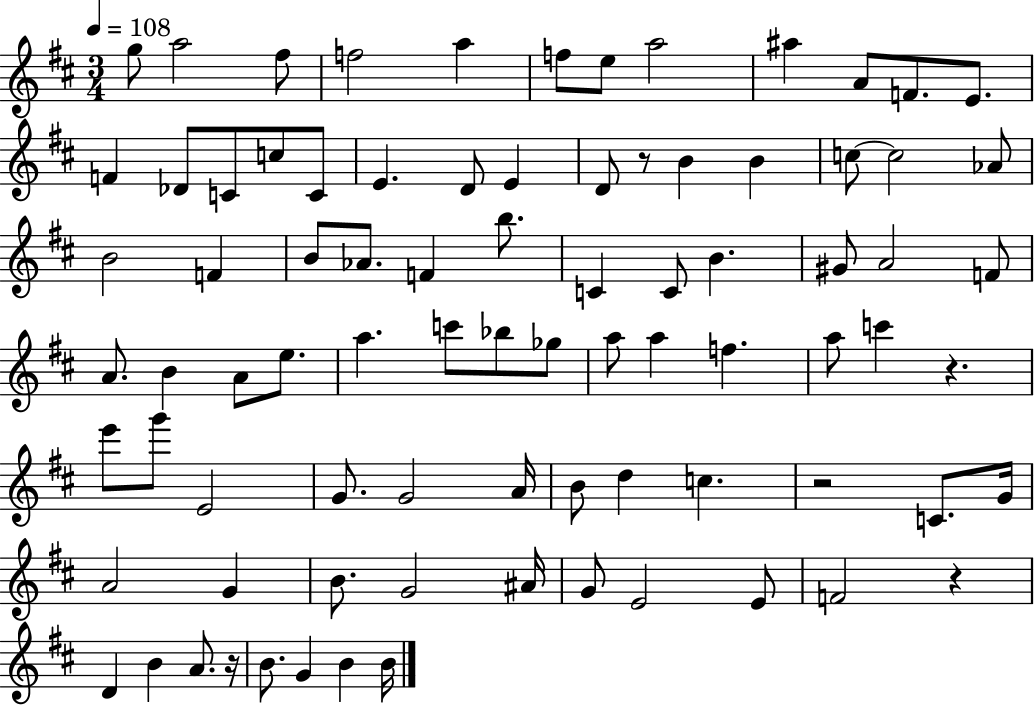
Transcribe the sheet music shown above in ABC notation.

X:1
T:
M:3/4
L:1/8
Q:1/4=108
K:D
g a4 f | =f4 a2 | =f e a4 | ^a2 =A =F3/2 E3/2 |
=F2 _D =C =c =C | E3 D E2 | D z B2 B2 | =c- =c4 _A |
B4 =F2 | B _A3/2 =F2 b3/2 | =C2 =C B3 | ^G A4 =F |
A3/2 B2 A e3/2 | a3 =c' _b _g | a a2 =f3 | a =c'2 z3 |
e' g' E4 | G3/2 G4 A/2 | B d2 =c3 | z4 =C3/2 G/2 |
A4 G2 | B3/2 G4 ^A/2 | G E4 E | =F4 z2 |
D2 B2 A3/2 z/2 | B3/2 G2 B2 B/2 |]